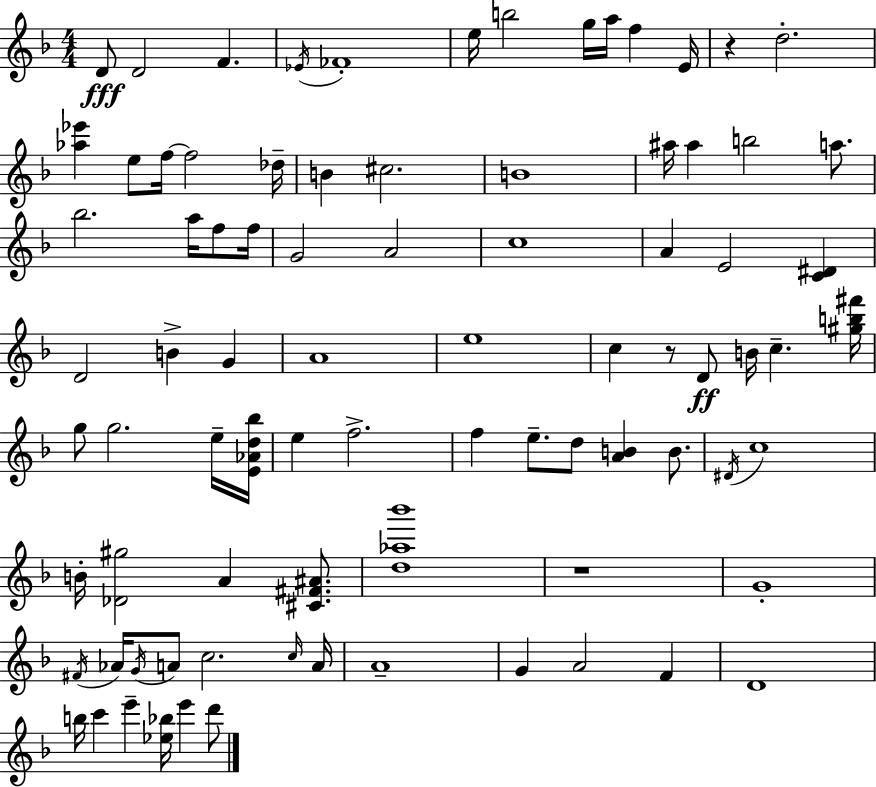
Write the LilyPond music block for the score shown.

{
  \clef treble
  \numericTimeSignature
  \time 4/4
  \key d \minor
  d'8\fff d'2 f'4. | \acciaccatura { ees'16 } fes'1-. | e''16 b''2 g''16 a''16 f''4 e'16 | r4 d''2.-. | \break <aes'' ees'''>4 e''8 f''16~ f''2 des''16-- | b'4 cis''2. | b'1 | ais''16 ais''4 b''2 a''8. | \break bes''2. a''16 f''8 f''16 | g'2 a'2 | c''1 | a'4 e'2 <c' dis'>4 | \break d'2 b'4-> g'4 | a'1 | e''1 | c''4 r8 d'8\ff b'16 c''4.-- <gis'' b'' fis'''>16 | \break g''8 g''2. e''16-- <e' aes' d'' bes''>16 | e''4 f''2.-> | f''4 e''8.-- d''8 <a' b'>4 b'8. | \acciaccatura { dis'16 } c''1 | \break b'16-. <des' gis''>2 a'4 <cis' fis' ais'>8. | <d'' aes'' bes'''>1 | r1 | g'1-. | \break \acciaccatura { fis'16 } aes'16 \acciaccatura { g'16 } a'8 c''2. \grace { c''16 } a'16 | a'1-- | g'4 a'2 f'4 | d'1 | \break b''16 c'''4 e'''4-- <ees'' bes''>16 e'''4 d'''8 | \bar "|."
}